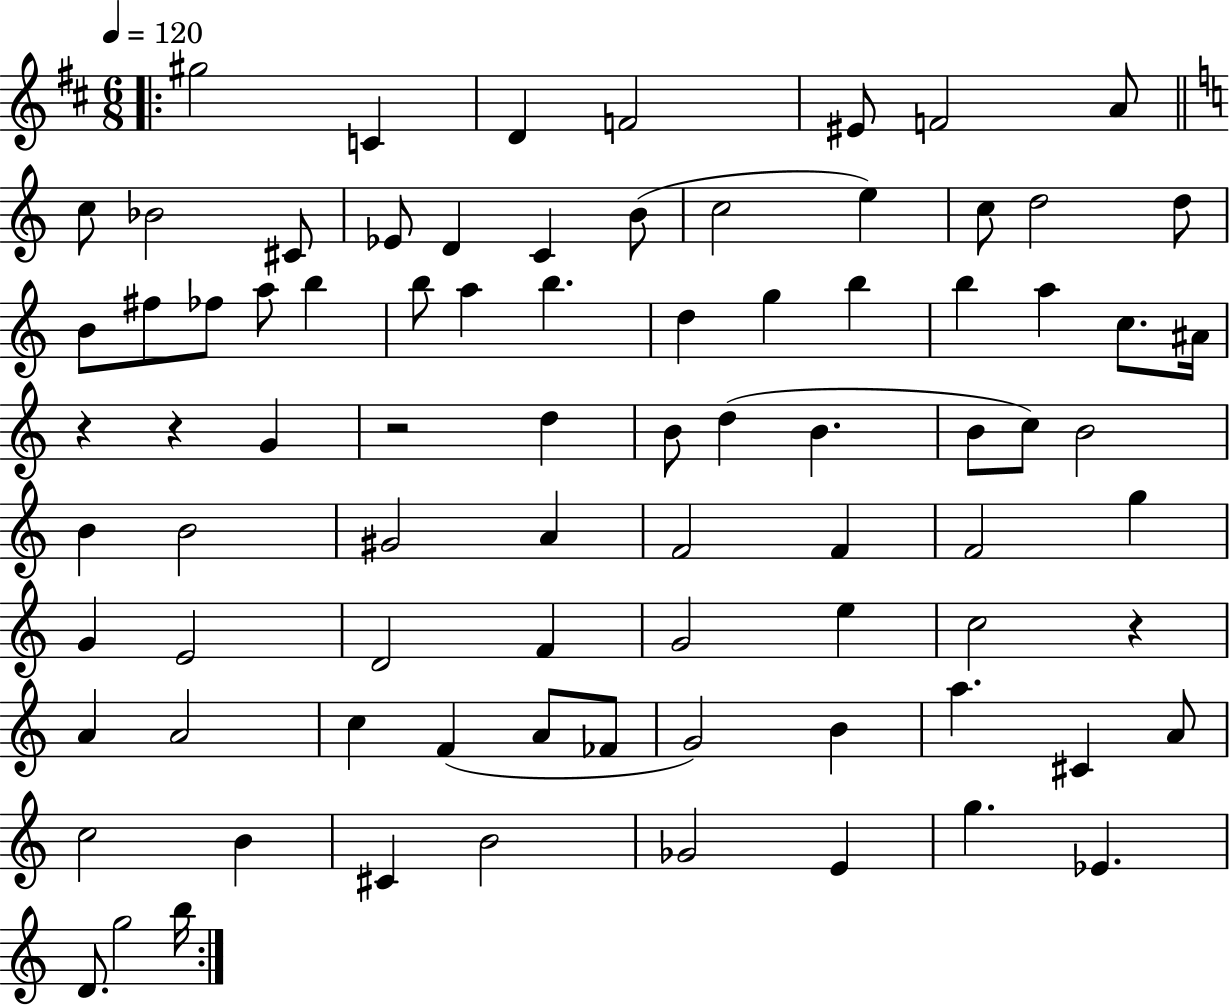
X:1
T:
M:6/8
L:1/8
Q:1/4=120
K:D
|: ^g4 =C2 | D2 =F4 | ^E =F4 A ||
K:C
c _B4 ^C | _E D2 C2 (B | c4 e2) | c d4 d |
B ^f _f a b2 | b a2 b3 | d2 g2 b2 | b2 a2 c3/2 ^A/2 |
z2 z2 G2 | z4 d2 | B (d2 B3 | B c) B4 |
B2 B4 | ^G4 A2 | F4 F2 | F4 g2 |
G2 E4 | D4 F2 | G4 e2 | c4 z2 |
A2 A4 | c2 (F2 A _F | G4) B2 | a3 ^C2 A |
c4 B2 | ^C2 B4 | _G4 E2 | g3 _E3 |
D3/2 g4 b/2 :|